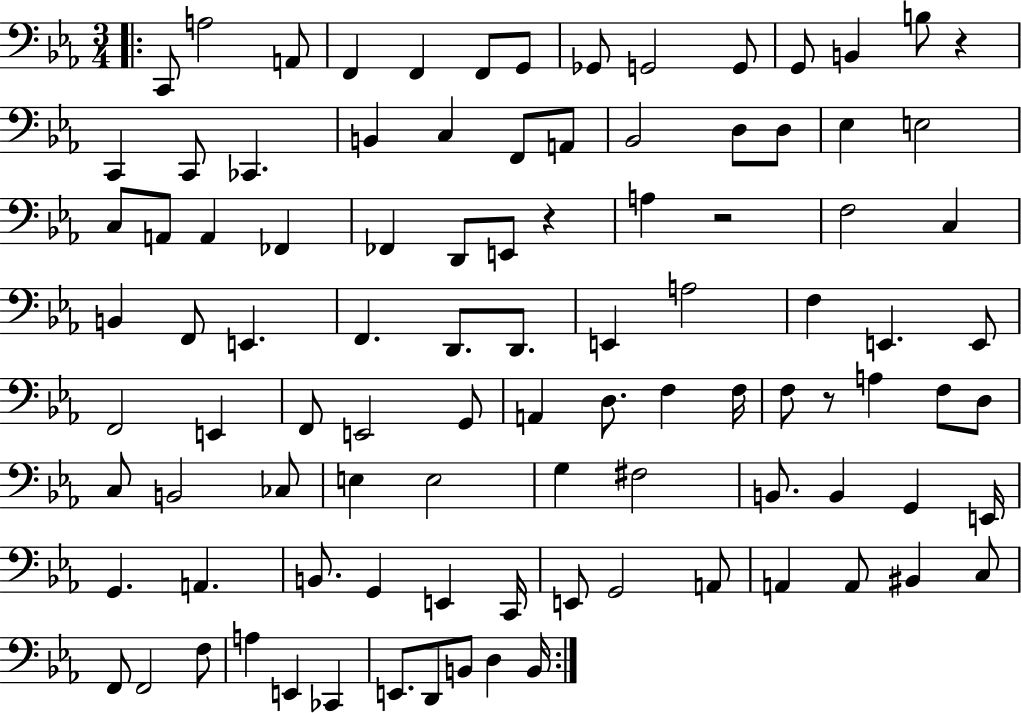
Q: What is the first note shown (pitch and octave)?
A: C2